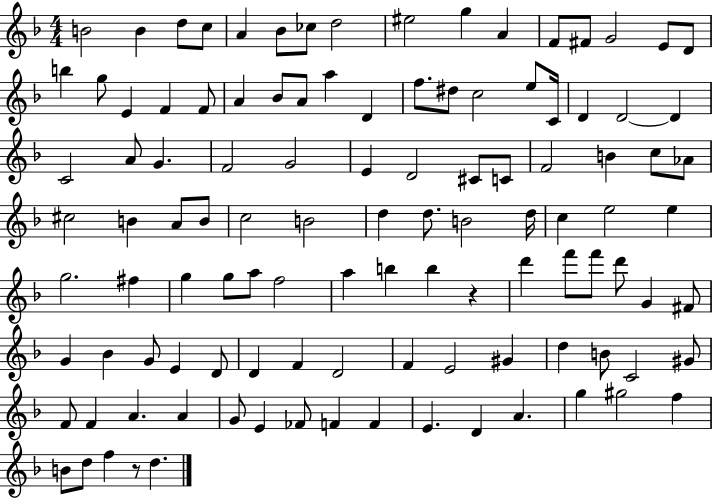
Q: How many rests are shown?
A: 2